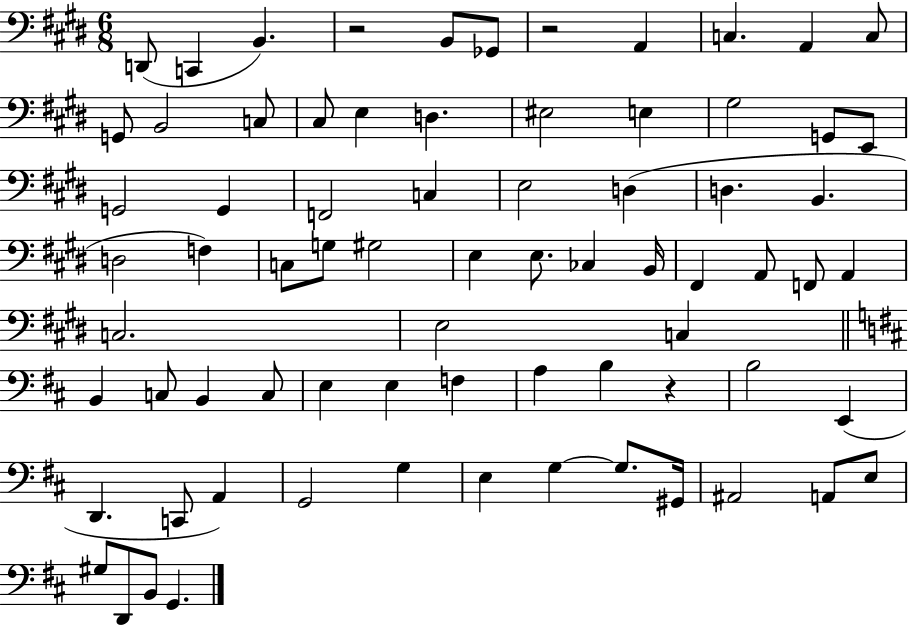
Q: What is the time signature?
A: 6/8